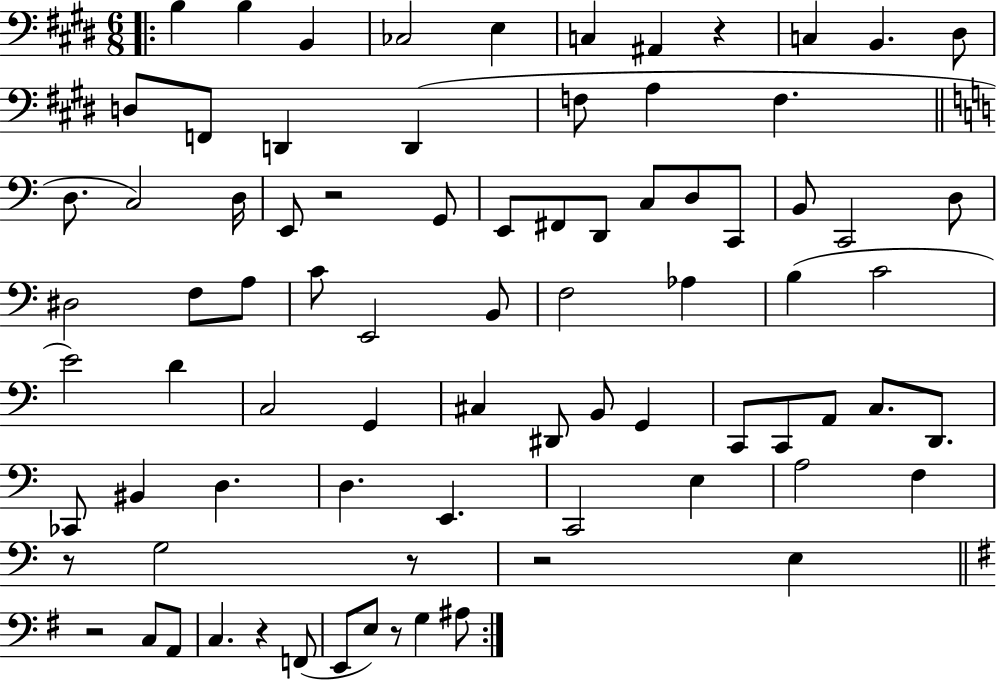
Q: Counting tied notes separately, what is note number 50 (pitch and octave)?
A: C2